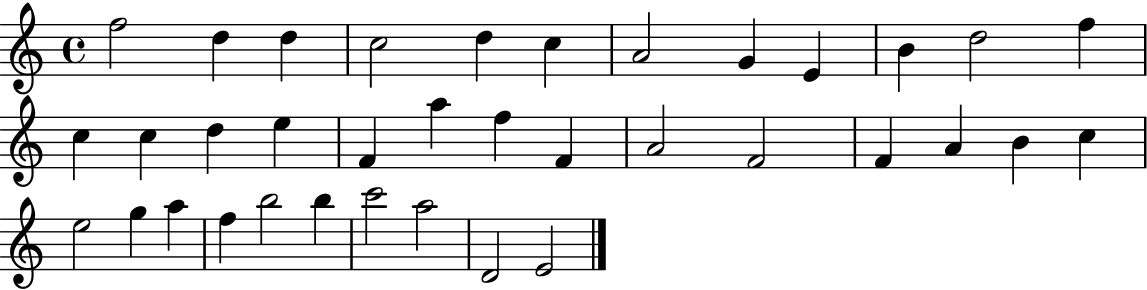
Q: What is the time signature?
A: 4/4